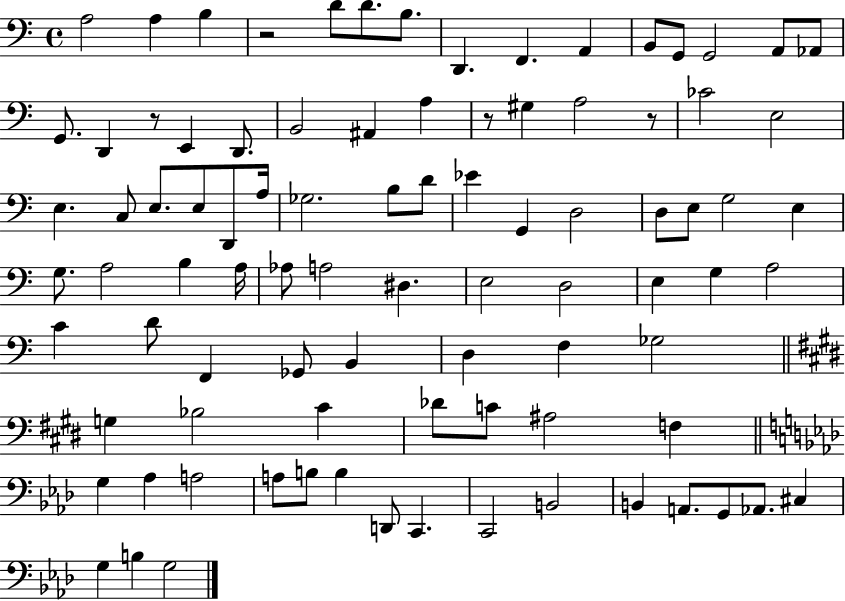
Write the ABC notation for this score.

X:1
T:
M:C
L:1/8
K:C clef=bass
A,4 A,2 B,2 | z4 D D3/2 B,3/2 | D,,3 F,,3 A,,2 | B,, G,, G,,4 A,, _A,, |
G,,3/2 D,,2 z E,,2 D,,3/2 | B,,4 ^A,,2 =A,2 | z ^G,2 A,4 z | _C4 E,4 |
E,3 C, E,3/2 E, D,, A,/2 | _G,6 B, D | _E2 G,,2 D,4 | D, E, G,4 E,2 |
G,3/2 A,4 B,2 A,/2 | _A, =A,4 ^D,3 | E,4 D,4 | E,2 G,2 A,4 |
C2 D F,,2 _G,, B,,2 | D,2 F,2 _G,4 ||
K:E clef=bass
=G,2 _B,4 C2 | _D =C ^A,4 =F,2 ||
K:Ab clef=bass
G,2 A,2 =A,4 | =A, =B, =B,2 =D,, C,,3 | C,,4 =B,,4 | =B,,2 =A,,3/2 G,, _A,,3/2 ^C,2 |
G,2 =B,2 G,4 |]